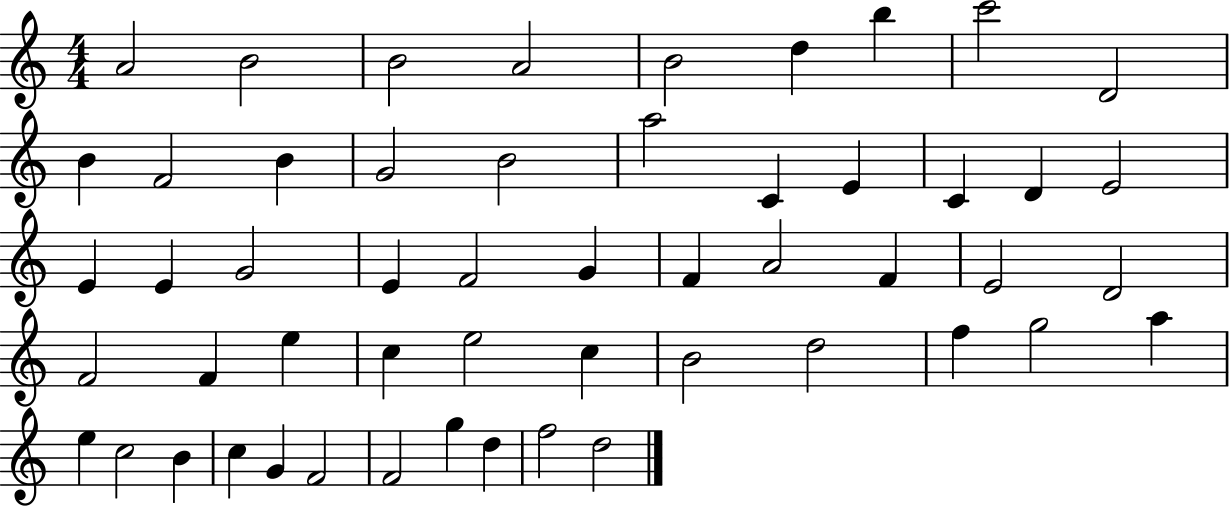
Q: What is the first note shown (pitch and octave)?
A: A4